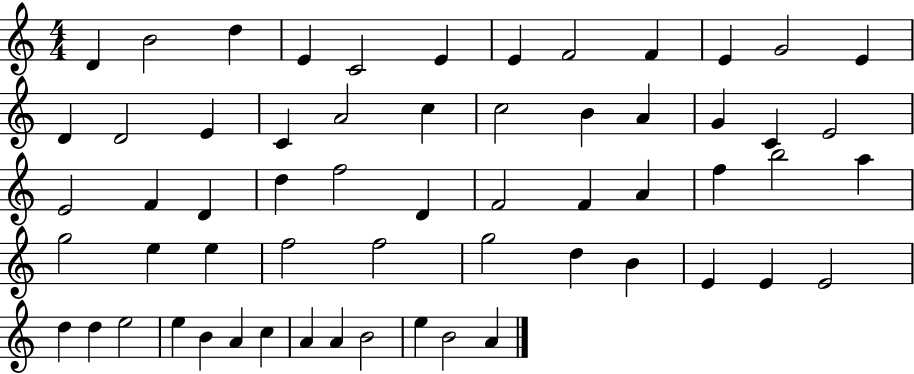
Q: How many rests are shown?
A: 0